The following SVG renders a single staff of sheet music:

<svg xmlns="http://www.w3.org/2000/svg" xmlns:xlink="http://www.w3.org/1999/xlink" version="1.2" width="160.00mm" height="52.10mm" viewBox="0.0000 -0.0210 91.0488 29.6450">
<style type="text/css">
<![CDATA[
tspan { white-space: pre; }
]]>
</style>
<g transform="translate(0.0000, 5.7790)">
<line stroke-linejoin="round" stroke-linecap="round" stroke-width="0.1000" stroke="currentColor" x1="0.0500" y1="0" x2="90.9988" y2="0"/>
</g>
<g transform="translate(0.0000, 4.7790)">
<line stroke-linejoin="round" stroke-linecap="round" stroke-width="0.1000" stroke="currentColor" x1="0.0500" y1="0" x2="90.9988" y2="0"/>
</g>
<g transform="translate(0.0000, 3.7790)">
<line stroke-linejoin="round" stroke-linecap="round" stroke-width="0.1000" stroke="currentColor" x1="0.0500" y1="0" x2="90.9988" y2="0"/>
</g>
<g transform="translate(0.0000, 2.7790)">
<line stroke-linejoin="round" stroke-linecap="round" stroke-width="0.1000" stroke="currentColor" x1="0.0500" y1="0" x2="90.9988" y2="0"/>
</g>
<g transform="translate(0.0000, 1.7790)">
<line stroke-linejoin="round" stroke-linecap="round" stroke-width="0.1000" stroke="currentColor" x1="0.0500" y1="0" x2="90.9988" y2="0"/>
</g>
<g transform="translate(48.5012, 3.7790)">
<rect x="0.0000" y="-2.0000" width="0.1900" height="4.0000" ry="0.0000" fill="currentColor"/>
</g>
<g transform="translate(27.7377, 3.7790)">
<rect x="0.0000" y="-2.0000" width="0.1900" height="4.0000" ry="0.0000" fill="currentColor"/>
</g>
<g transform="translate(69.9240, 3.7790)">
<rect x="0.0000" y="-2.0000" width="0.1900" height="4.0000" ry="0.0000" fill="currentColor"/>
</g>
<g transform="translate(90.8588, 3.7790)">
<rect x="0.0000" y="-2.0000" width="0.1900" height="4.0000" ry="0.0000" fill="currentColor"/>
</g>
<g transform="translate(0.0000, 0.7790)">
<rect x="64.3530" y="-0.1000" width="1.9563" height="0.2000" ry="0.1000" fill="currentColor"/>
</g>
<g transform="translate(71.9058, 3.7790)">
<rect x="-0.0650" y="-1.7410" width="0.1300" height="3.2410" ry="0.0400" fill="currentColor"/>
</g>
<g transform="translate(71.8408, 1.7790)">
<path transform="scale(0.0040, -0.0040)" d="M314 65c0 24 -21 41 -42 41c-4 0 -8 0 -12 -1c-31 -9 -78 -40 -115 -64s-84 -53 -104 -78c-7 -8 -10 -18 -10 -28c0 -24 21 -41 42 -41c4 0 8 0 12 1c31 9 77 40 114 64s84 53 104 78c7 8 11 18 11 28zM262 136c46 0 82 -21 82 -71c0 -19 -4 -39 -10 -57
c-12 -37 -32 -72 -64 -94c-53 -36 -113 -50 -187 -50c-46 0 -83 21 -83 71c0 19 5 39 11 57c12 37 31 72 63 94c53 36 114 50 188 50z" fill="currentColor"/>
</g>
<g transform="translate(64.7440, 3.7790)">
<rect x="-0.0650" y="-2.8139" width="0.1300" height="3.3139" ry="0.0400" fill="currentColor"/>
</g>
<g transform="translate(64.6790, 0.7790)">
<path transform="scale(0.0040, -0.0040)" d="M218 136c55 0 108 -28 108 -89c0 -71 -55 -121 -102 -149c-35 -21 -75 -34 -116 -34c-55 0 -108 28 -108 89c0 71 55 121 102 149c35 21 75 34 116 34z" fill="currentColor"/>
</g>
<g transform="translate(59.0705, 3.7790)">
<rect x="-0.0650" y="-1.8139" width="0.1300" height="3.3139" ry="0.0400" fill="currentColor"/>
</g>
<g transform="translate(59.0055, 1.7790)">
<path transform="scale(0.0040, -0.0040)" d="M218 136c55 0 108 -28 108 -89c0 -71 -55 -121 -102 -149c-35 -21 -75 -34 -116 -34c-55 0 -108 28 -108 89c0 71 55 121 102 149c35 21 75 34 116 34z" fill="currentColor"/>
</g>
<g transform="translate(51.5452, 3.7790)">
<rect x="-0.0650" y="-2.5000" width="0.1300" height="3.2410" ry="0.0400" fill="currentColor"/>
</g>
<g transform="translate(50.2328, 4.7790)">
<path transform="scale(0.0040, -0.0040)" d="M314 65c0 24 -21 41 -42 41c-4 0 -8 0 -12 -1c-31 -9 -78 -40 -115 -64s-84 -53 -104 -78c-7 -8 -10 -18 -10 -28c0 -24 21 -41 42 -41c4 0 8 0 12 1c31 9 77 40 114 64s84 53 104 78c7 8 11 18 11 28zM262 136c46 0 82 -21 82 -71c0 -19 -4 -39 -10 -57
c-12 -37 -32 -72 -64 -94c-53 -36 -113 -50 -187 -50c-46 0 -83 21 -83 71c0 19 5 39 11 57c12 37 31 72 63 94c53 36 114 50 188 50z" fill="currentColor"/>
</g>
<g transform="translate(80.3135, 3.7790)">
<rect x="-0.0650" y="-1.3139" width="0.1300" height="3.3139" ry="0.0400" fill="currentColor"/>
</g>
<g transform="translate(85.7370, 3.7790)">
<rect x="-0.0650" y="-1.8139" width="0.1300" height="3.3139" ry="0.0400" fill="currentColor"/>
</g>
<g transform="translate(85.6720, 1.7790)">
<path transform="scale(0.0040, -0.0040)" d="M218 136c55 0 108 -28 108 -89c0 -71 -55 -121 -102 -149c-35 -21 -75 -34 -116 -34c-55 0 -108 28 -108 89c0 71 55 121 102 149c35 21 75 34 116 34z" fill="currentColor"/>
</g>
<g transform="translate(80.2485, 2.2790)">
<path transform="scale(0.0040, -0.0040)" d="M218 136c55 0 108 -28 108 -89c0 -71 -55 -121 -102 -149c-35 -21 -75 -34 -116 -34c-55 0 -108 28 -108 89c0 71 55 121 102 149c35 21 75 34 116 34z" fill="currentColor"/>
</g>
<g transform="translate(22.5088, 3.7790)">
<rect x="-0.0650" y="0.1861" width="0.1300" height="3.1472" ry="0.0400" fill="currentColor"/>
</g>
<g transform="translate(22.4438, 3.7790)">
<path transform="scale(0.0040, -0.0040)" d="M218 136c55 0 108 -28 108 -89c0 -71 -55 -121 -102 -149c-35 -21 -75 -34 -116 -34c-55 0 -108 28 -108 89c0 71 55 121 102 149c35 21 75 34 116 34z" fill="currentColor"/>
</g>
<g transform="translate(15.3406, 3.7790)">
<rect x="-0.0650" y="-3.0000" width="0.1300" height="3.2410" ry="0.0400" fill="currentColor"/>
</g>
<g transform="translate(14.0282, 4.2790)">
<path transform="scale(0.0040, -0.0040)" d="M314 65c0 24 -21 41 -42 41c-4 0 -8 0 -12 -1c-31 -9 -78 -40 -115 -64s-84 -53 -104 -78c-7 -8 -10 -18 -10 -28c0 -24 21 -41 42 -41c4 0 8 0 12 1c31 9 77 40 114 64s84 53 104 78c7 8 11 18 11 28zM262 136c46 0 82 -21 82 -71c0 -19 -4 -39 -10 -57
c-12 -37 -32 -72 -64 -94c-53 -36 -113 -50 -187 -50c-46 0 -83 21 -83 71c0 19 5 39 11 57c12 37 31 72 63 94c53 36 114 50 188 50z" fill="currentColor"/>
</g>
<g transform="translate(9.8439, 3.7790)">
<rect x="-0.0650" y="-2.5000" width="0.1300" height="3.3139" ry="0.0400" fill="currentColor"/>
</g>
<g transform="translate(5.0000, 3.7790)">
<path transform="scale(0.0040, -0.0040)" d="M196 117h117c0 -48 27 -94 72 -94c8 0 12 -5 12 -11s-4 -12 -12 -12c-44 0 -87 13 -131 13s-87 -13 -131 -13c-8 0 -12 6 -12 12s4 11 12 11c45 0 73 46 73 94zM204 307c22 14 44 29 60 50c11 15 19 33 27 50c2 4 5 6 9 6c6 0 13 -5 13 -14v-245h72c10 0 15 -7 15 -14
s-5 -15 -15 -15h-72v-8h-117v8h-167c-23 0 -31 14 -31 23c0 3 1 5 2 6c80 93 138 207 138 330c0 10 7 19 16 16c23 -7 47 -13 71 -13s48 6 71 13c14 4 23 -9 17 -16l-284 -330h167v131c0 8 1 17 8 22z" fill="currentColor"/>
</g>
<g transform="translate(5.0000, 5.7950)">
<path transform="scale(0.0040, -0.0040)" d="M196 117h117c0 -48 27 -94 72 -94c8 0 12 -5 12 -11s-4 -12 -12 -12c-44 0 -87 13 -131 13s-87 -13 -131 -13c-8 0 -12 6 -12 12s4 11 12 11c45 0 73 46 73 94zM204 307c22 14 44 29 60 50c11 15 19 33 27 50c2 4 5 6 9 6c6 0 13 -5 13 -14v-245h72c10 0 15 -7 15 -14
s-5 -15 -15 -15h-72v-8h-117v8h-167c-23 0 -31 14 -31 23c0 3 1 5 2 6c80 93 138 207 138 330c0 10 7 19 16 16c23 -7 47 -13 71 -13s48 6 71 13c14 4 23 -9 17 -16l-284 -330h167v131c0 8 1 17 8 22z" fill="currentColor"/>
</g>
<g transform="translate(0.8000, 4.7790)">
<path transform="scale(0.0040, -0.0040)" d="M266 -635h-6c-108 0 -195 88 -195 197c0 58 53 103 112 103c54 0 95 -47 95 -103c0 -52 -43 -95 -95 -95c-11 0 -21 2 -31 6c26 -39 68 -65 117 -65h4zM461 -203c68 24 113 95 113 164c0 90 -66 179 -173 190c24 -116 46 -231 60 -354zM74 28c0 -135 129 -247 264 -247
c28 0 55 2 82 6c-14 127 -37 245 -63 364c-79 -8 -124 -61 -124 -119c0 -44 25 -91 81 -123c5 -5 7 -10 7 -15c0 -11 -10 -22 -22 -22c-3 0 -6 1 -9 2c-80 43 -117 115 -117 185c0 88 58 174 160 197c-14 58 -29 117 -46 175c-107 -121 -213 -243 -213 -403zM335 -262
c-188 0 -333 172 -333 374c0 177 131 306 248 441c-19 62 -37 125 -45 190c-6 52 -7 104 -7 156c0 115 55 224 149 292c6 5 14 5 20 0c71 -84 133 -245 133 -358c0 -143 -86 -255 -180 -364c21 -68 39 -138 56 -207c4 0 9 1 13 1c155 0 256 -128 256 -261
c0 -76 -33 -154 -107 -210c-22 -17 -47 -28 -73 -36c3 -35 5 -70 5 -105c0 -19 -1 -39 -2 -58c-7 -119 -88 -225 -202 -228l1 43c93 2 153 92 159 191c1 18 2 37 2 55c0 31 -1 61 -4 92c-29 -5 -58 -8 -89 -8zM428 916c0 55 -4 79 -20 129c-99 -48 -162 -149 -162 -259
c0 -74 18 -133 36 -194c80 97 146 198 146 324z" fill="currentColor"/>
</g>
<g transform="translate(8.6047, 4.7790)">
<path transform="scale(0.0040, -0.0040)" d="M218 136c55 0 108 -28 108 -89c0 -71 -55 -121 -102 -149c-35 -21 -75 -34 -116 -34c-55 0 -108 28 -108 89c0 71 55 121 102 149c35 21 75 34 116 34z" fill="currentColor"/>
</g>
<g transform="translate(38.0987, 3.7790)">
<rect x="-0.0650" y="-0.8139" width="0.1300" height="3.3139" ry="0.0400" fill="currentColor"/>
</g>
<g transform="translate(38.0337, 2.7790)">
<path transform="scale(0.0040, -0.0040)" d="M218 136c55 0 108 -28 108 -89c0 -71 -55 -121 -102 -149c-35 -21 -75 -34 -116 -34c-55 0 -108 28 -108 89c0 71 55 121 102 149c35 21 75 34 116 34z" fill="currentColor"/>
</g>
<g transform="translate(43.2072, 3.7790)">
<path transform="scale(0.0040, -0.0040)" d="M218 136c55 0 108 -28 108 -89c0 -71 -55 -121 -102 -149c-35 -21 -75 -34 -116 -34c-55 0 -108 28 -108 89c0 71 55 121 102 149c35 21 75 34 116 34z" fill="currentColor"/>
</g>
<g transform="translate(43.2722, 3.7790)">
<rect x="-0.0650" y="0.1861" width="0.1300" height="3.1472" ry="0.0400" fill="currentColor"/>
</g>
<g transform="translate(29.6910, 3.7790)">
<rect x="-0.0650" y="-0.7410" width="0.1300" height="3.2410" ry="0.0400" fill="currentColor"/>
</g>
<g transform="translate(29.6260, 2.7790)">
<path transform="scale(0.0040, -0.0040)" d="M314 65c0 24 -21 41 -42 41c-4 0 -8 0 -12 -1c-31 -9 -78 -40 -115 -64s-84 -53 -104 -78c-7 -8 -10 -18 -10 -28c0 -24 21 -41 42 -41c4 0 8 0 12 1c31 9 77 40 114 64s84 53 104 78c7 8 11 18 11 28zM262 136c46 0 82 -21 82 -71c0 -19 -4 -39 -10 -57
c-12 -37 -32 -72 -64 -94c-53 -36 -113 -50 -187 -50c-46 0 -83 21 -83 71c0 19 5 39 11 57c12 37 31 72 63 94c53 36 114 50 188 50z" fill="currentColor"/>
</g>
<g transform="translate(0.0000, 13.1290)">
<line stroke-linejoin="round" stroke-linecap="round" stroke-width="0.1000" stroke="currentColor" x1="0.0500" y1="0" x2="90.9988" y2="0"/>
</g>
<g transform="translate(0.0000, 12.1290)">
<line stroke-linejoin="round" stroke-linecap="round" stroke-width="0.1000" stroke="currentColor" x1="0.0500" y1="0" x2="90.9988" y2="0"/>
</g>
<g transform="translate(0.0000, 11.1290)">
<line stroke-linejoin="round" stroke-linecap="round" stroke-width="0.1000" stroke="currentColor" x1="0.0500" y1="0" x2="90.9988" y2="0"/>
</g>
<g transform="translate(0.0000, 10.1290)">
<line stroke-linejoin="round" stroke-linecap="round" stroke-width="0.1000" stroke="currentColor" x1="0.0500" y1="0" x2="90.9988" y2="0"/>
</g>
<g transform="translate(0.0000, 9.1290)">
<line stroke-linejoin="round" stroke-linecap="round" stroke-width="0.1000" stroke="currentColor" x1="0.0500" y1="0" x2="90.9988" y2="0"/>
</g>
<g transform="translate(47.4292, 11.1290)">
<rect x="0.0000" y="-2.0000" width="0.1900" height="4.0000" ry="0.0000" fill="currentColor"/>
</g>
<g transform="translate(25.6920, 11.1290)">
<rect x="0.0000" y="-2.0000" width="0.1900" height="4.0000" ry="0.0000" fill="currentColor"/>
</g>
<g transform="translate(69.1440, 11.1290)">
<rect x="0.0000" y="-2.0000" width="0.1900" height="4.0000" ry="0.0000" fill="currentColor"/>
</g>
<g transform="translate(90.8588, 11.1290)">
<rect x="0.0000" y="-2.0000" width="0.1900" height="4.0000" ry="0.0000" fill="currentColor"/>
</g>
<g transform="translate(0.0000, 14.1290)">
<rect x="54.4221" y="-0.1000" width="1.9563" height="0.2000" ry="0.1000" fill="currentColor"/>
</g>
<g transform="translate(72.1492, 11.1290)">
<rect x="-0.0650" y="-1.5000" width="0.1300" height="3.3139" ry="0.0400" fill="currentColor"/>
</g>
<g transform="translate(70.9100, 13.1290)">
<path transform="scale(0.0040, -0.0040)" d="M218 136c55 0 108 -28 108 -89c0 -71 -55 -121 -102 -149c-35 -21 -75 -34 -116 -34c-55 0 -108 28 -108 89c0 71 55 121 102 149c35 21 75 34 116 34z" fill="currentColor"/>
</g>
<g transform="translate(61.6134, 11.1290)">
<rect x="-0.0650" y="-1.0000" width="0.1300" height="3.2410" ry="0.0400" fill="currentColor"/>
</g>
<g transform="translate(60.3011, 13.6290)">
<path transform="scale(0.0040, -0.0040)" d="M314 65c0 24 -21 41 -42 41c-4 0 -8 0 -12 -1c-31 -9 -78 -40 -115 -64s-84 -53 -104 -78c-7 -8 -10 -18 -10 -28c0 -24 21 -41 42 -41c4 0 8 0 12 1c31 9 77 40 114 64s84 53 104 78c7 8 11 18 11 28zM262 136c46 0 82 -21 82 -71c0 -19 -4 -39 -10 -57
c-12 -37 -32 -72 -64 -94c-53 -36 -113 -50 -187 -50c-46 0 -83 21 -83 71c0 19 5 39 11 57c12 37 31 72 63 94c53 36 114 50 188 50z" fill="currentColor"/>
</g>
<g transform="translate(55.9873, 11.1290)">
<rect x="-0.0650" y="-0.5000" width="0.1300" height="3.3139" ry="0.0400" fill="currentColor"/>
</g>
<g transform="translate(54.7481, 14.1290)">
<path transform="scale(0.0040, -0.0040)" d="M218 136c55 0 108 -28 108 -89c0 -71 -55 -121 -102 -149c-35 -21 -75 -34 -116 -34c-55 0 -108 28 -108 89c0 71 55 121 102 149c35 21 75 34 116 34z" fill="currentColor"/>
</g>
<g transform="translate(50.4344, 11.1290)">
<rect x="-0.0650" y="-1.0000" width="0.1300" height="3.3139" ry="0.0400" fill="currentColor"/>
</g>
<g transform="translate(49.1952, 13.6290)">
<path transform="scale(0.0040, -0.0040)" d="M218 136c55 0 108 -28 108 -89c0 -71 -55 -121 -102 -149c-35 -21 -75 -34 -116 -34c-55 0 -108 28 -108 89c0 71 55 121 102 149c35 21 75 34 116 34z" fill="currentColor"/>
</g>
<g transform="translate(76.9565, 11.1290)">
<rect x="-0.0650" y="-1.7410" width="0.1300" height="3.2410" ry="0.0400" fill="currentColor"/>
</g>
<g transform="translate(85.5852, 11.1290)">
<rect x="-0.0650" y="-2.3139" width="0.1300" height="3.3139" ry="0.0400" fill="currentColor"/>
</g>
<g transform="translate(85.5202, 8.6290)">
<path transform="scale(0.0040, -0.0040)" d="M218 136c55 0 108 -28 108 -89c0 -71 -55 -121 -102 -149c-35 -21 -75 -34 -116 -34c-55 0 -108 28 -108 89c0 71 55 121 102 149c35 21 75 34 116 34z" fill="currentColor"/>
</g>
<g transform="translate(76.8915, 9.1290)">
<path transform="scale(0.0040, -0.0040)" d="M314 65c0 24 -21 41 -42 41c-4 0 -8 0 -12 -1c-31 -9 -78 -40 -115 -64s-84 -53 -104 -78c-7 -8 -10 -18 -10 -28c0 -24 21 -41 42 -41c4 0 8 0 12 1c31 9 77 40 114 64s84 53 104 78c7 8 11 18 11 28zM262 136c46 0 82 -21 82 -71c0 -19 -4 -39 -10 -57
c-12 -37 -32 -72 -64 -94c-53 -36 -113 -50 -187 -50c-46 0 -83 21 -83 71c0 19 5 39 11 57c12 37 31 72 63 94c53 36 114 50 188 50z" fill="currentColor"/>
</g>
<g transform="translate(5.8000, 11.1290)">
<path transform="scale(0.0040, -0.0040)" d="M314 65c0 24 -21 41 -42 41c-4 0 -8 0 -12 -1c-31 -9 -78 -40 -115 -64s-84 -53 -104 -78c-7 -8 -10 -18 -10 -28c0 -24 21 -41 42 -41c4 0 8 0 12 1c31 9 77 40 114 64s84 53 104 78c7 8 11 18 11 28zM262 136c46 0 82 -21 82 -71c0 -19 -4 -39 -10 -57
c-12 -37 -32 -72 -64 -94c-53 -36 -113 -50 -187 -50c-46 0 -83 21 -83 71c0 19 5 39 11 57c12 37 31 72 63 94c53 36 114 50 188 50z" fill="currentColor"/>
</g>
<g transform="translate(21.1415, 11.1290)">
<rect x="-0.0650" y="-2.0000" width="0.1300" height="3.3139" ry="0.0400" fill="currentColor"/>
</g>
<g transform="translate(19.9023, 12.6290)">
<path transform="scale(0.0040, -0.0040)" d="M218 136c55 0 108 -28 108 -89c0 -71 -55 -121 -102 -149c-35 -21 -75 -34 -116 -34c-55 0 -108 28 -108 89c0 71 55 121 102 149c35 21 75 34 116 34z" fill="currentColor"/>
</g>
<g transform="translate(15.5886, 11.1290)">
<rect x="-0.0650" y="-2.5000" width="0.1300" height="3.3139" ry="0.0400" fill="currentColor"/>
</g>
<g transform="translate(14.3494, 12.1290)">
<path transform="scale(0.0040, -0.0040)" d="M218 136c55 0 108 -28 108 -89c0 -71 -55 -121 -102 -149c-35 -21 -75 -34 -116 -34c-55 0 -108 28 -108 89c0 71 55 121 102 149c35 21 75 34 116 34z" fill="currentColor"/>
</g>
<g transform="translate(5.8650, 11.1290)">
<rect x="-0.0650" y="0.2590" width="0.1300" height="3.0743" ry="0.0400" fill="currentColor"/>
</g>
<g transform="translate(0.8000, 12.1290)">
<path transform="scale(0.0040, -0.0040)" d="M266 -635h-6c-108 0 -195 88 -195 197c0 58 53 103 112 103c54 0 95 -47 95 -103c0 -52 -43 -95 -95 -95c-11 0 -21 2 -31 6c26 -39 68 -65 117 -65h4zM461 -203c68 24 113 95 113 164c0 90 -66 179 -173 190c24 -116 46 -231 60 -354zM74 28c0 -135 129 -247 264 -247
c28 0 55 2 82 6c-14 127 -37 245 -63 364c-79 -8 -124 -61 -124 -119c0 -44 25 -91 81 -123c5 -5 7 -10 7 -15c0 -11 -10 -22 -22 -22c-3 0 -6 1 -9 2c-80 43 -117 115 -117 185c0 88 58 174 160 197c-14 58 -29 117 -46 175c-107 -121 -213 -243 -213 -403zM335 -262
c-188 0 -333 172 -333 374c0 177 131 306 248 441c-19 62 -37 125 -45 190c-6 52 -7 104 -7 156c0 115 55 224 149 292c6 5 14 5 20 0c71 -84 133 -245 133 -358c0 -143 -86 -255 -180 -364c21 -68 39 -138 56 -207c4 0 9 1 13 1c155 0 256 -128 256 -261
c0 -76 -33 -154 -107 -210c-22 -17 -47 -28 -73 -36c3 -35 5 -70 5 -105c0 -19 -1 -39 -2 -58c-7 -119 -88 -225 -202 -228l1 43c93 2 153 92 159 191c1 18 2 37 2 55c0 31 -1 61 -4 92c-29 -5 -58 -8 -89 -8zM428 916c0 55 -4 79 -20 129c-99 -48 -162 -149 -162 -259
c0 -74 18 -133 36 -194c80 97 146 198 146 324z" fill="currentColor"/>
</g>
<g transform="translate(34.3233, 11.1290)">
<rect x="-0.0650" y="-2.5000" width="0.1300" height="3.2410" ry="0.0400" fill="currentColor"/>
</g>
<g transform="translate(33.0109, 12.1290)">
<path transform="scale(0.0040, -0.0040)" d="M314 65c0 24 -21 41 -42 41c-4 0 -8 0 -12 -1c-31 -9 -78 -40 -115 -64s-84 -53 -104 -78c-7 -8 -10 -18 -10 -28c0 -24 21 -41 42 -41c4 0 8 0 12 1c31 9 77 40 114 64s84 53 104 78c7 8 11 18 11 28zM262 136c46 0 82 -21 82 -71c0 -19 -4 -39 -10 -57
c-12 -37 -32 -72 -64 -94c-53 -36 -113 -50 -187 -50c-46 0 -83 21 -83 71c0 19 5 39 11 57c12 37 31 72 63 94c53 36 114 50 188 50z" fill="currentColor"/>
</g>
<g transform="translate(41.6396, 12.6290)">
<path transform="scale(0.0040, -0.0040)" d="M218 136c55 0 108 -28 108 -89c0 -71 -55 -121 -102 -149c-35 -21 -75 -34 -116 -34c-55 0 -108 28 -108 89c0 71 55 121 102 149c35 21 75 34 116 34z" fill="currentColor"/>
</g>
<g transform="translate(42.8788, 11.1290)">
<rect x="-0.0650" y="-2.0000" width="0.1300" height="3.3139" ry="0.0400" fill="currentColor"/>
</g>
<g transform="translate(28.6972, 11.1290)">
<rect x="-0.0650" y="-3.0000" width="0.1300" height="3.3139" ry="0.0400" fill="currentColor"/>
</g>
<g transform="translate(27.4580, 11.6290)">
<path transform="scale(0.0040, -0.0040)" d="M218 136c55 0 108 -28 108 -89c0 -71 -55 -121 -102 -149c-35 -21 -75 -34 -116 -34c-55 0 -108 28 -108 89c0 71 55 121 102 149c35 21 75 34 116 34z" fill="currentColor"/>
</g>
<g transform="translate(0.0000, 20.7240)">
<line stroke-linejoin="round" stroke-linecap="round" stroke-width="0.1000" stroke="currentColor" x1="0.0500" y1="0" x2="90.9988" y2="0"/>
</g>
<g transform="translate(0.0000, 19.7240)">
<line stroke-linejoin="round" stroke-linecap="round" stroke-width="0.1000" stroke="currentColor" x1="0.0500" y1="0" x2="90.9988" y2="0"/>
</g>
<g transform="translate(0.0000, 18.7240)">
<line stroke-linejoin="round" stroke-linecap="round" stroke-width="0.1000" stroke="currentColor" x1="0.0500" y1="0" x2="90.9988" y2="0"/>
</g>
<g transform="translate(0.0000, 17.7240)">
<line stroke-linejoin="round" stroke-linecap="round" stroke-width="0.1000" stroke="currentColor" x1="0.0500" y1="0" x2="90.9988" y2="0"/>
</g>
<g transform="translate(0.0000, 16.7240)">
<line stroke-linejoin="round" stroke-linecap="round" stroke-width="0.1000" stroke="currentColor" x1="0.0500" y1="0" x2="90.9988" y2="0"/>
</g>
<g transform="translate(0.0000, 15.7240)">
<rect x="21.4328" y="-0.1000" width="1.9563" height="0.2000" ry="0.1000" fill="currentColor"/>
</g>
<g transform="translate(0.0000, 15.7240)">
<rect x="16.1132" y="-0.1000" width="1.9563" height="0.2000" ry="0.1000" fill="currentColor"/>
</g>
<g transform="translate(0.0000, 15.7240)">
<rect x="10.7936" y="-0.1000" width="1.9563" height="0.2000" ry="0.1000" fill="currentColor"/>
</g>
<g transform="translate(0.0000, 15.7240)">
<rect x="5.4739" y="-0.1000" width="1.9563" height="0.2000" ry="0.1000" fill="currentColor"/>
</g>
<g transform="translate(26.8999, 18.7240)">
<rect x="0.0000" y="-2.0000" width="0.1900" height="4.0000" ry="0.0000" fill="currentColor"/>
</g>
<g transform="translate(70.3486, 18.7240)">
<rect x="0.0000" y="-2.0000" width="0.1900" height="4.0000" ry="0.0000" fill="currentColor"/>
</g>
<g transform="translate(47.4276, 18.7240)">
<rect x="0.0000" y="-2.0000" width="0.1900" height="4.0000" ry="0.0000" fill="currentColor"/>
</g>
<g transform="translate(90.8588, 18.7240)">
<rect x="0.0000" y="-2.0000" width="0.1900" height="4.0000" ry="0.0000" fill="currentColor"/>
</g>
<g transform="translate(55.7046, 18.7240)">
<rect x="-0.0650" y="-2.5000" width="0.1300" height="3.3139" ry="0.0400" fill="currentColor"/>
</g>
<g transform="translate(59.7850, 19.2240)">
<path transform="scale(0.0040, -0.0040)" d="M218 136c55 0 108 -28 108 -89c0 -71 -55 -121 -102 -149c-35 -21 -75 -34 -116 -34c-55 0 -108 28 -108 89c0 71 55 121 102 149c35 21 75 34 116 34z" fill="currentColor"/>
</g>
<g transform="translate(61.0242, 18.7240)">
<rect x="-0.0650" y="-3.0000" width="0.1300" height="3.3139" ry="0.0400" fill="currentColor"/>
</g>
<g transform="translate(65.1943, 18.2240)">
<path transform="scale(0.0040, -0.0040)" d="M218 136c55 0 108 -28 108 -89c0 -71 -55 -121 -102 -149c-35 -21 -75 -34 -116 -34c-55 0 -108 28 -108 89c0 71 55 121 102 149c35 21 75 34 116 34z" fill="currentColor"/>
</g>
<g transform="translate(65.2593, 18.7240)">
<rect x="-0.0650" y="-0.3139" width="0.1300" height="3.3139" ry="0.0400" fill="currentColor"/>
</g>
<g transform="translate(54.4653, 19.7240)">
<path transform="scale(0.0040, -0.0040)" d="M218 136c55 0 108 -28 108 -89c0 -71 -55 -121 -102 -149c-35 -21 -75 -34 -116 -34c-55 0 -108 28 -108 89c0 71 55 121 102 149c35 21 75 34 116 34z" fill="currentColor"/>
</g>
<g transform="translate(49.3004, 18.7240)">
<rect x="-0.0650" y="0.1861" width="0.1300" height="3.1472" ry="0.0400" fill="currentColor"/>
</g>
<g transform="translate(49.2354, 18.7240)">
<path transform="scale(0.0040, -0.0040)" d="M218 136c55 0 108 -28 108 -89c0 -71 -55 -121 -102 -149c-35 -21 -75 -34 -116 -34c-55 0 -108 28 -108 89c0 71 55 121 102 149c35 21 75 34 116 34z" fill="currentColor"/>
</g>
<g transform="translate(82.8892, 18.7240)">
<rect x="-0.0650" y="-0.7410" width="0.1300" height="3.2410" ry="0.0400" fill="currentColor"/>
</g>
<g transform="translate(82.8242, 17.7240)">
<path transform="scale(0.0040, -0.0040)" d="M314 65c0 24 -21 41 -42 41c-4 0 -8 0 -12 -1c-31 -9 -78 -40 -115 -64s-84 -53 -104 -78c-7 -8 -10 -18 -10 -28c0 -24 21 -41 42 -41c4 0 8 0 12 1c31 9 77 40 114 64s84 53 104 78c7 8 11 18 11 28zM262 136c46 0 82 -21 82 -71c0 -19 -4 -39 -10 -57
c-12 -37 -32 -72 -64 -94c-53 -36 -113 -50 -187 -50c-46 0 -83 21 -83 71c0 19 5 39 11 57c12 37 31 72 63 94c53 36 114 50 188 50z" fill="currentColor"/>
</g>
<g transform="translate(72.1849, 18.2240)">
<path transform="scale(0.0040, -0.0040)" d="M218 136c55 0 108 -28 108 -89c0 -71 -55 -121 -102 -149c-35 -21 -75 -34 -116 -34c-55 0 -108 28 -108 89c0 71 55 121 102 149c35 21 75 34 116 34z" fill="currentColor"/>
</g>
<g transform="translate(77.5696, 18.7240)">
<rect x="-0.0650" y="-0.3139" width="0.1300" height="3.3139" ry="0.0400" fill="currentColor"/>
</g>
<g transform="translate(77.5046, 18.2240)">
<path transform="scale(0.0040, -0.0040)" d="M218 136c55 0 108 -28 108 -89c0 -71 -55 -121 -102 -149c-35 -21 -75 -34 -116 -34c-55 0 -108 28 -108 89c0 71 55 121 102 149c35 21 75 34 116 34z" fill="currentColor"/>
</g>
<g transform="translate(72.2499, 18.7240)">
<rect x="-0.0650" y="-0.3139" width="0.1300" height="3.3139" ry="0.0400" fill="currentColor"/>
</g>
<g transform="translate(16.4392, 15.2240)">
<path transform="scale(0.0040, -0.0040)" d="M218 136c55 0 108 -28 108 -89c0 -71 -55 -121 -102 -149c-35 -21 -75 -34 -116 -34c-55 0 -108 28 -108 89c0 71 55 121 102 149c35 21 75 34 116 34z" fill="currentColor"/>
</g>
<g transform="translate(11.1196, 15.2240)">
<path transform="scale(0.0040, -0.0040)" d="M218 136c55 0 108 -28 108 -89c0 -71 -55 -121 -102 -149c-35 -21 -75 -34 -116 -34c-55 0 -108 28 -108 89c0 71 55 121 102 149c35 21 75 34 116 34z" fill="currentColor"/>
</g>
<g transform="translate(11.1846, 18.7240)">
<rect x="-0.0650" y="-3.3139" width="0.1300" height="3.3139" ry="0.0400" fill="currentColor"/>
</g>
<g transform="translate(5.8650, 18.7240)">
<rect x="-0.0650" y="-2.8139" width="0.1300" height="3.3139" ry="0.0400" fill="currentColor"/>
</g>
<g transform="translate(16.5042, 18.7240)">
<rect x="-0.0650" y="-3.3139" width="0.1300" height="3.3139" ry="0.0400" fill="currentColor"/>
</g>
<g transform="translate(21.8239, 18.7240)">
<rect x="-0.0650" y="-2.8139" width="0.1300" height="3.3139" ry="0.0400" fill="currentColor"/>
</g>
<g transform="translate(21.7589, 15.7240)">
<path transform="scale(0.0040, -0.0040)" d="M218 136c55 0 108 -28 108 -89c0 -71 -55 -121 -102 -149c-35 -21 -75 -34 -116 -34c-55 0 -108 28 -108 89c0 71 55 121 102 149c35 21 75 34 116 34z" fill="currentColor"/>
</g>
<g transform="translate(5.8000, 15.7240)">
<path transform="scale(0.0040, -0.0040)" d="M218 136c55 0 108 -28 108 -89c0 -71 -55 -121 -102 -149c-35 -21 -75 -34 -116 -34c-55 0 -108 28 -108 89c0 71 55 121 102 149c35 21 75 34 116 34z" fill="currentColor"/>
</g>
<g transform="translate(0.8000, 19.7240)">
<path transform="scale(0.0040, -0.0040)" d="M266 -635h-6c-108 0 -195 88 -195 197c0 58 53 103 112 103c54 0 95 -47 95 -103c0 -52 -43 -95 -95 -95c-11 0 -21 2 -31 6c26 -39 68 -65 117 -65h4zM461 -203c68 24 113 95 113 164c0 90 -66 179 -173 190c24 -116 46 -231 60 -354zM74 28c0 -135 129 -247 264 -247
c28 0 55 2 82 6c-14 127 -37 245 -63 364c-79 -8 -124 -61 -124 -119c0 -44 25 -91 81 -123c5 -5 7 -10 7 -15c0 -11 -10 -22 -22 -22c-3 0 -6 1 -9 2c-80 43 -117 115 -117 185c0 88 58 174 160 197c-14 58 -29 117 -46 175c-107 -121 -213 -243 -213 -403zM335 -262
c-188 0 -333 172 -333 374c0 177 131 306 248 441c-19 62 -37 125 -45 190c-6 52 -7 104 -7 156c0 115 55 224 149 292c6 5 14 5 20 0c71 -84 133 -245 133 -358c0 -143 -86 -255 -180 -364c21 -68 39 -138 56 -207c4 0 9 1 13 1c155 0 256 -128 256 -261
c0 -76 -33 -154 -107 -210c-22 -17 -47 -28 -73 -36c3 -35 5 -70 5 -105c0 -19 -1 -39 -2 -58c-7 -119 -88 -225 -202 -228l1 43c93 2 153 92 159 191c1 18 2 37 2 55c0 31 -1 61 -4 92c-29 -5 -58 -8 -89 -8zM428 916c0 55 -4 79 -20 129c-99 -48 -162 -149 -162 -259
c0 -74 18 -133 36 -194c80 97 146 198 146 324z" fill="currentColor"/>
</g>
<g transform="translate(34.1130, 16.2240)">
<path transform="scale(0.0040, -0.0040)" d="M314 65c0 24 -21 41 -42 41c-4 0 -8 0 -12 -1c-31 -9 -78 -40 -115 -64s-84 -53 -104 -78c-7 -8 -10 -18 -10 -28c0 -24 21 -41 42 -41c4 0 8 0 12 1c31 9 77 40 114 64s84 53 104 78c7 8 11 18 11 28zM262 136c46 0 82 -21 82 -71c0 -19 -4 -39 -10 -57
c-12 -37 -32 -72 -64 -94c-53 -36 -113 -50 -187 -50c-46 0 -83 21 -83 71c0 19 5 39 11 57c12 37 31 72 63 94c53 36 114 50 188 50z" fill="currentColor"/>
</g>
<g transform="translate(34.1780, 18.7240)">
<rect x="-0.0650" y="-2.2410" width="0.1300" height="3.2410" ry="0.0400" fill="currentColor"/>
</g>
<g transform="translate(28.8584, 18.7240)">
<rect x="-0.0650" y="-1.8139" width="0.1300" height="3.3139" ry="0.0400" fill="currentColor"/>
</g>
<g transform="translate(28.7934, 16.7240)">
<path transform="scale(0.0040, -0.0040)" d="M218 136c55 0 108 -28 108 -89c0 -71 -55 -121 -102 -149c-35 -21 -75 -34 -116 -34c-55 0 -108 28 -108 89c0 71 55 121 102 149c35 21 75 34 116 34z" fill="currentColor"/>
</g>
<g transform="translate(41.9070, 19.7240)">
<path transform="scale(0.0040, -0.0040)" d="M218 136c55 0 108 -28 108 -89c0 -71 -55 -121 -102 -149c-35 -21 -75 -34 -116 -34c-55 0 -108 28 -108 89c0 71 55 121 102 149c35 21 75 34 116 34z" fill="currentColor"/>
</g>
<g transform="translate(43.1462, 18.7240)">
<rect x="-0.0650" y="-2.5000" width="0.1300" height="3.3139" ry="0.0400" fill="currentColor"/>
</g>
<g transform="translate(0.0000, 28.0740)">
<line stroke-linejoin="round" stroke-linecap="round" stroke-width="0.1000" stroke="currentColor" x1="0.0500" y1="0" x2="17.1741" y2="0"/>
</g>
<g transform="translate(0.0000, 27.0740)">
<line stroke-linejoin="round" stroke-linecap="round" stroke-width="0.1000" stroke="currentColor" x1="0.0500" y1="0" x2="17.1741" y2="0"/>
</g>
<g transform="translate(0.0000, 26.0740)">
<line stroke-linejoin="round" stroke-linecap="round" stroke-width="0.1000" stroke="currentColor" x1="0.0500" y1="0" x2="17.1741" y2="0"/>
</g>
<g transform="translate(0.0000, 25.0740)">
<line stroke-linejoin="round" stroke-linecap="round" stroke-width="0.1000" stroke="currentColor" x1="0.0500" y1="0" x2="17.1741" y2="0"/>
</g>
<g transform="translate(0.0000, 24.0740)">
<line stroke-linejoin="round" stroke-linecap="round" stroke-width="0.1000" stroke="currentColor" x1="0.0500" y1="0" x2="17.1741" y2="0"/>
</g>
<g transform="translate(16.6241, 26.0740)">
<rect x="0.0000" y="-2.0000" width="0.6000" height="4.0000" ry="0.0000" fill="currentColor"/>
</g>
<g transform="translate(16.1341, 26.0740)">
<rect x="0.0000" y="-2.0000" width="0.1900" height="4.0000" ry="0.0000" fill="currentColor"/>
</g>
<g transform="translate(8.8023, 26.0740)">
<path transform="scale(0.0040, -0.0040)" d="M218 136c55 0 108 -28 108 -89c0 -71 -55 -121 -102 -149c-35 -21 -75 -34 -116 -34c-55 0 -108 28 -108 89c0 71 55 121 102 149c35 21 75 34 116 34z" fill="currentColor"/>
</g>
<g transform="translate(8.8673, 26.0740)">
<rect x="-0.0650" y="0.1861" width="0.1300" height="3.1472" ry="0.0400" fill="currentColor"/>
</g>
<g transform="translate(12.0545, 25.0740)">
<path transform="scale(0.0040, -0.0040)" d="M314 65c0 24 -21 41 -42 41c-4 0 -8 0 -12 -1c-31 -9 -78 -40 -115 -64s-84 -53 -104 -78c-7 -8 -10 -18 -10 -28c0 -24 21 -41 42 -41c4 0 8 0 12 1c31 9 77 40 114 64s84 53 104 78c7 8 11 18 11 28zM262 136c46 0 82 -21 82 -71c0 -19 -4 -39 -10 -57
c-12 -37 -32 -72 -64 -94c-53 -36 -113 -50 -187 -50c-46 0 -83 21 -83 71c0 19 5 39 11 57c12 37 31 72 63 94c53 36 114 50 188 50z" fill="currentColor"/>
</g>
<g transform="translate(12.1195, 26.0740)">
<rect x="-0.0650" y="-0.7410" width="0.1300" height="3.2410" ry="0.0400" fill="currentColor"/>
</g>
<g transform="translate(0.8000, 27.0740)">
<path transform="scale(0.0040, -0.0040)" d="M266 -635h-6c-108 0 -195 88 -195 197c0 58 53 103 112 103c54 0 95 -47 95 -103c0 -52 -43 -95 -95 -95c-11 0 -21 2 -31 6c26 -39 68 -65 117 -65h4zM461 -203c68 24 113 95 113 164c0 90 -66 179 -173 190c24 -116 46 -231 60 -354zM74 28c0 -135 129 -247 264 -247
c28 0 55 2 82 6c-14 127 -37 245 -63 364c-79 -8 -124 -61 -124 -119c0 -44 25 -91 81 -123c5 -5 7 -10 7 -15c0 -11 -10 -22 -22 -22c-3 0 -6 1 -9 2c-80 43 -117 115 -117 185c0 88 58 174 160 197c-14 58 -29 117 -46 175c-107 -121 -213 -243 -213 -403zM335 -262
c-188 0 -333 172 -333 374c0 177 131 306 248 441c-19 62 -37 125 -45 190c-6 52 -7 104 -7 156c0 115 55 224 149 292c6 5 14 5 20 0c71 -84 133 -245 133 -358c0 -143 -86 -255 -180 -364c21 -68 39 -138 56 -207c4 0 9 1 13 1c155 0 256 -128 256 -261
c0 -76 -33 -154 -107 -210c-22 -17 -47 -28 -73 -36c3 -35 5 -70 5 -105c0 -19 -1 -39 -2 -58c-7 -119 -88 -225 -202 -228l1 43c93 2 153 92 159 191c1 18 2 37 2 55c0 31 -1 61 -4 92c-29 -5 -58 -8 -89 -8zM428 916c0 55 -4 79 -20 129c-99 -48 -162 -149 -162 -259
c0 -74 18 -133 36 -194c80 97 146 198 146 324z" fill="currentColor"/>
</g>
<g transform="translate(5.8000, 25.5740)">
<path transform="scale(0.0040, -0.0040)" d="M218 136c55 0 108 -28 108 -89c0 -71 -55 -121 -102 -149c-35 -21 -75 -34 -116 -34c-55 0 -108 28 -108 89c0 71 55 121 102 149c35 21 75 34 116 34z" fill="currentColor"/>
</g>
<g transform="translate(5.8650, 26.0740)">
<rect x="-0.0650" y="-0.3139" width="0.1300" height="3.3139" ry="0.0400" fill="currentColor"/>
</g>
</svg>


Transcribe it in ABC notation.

X:1
T:
M:4/4
L:1/8
K:C
G2 A4 B2 | d4 d2 B2 | G4 f2 a2 | f4 e2 f2 |
B4 G2 F2 | A2 G4 F2 | D2 C2 D4 | E2 f4 g2 |
a2 b2 b2 a2 | f2 g4 G2 | B2 G2 A2 c2 | c2 c2 d4 |
c2 B2 d4 |]